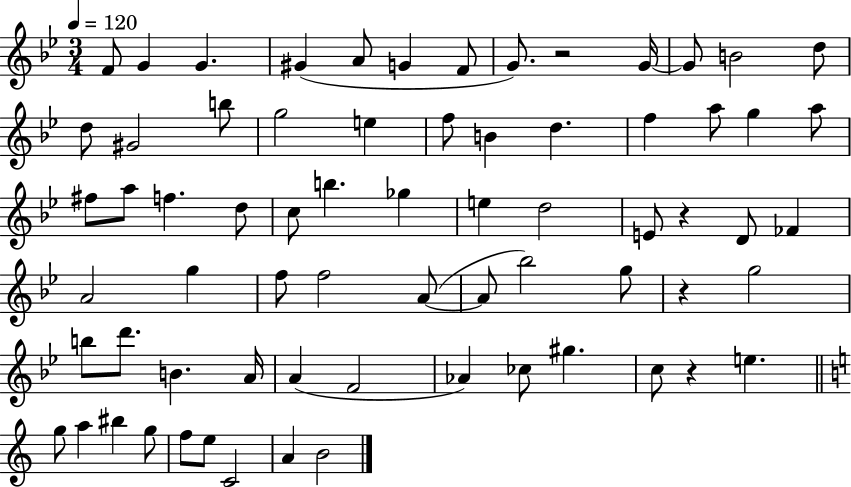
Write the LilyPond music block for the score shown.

{
  \clef treble
  \numericTimeSignature
  \time 3/4
  \key bes \major
  \tempo 4 = 120
  f'8 g'4 g'4. | gis'4( a'8 g'4 f'8 | g'8.) r2 g'16~ | g'8 b'2 d''8 | \break d''8 gis'2 b''8 | g''2 e''4 | f''8 b'4 d''4. | f''4 a''8 g''4 a''8 | \break fis''8 a''8 f''4. d''8 | c''8 b''4. ges''4 | e''4 d''2 | e'8 r4 d'8 fes'4 | \break a'2 g''4 | f''8 f''2 a'8~( | a'8 bes''2) g''8 | r4 g''2 | \break b''8 d'''8. b'4. a'16 | a'4( f'2 | aes'4) ces''8 gis''4. | c''8 r4 e''4. | \break \bar "||" \break \key a \minor g''8 a''4 bis''4 g''8 | f''8 e''8 c'2 | a'4 b'2 | \bar "|."
}